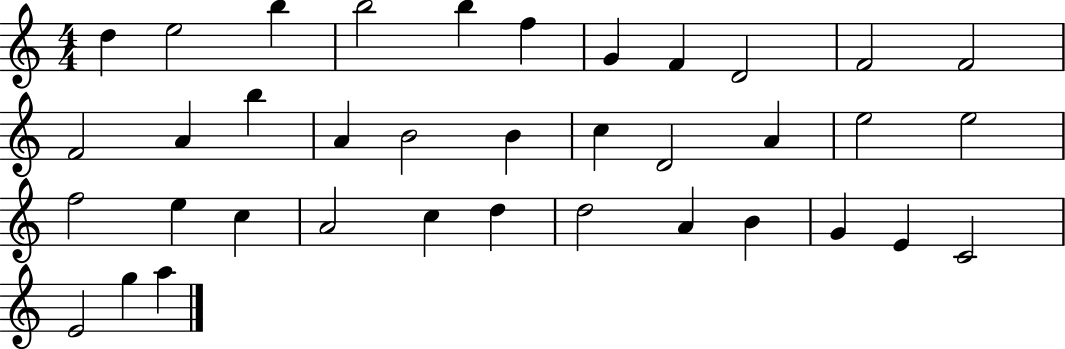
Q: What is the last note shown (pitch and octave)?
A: A5